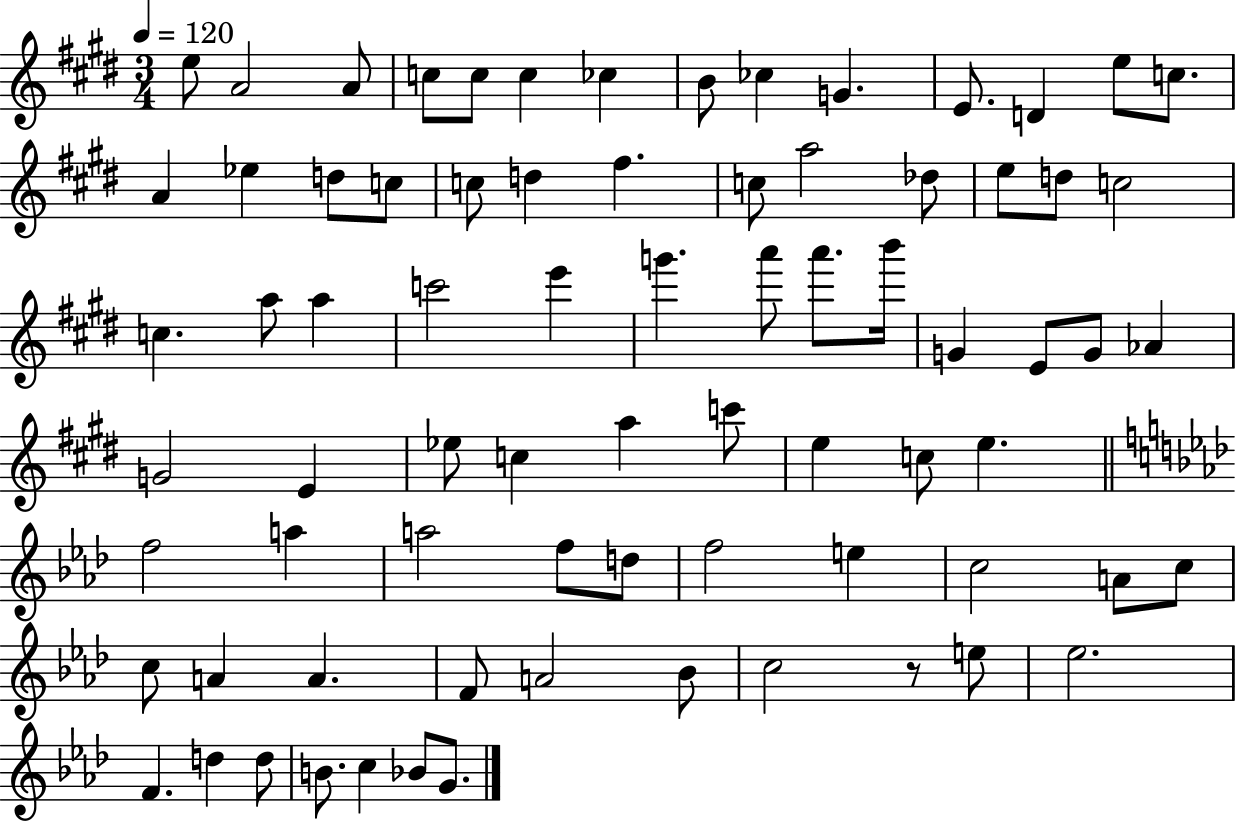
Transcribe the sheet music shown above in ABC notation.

X:1
T:
M:3/4
L:1/8
Q:1/4=120
K:E
e A4 A | =c =c =c2 _c2 | B _c2 =G3 | E3/2 =D2 e =c3/2 |
A2 _e2 =d =c | =c =d2 f3 | =c a4 _d | e =d =c4 |
=c3 a a2 | =c'4 e'2 | =g'3 a' a'3/2 b'/2 | =G2 E =G _A2 |
=G4 E2 | _e =c2 a2 =c' | e2 =c e3 ||
K:Ab
f4 =a2 | =a4 f =d | f4 =e2 | c4 =A c |
c =A2 =A3 | F =A4 B | c4 z =e | e6 |
F3 =d2 =d | =B3/2 c2 _B G3/2 |]